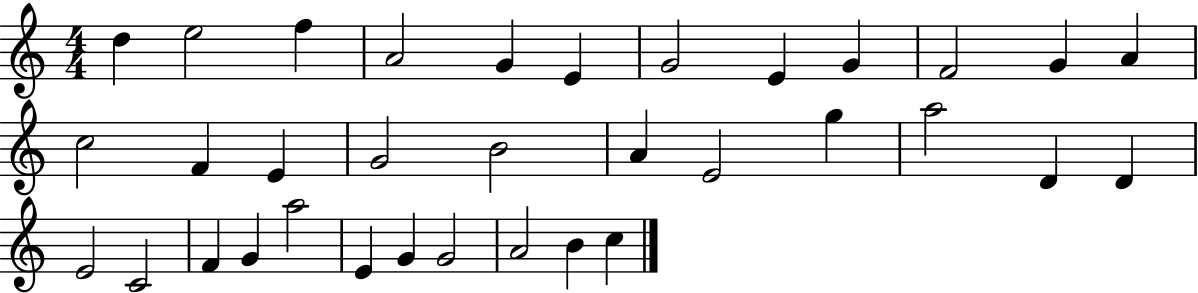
{
  \clef treble
  \numericTimeSignature
  \time 4/4
  \key c \major
  d''4 e''2 f''4 | a'2 g'4 e'4 | g'2 e'4 g'4 | f'2 g'4 a'4 | \break c''2 f'4 e'4 | g'2 b'2 | a'4 e'2 g''4 | a''2 d'4 d'4 | \break e'2 c'2 | f'4 g'4 a''2 | e'4 g'4 g'2 | a'2 b'4 c''4 | \break \bar "|."
}